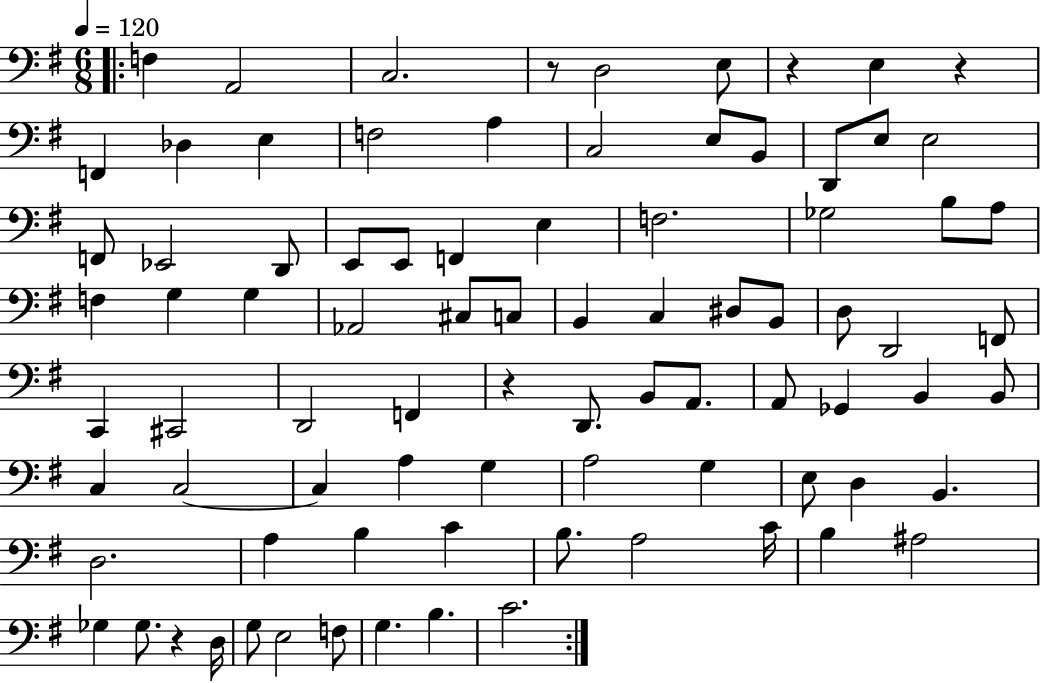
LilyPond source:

{
  \clef bass
  \numericTimeSignature
  \time 6/8
  \key g \major
  \tempo 4 = 120
  \repeat volta 2 { \bar ".|:" f4 a,2 | c2. | r8 d2 e8 | r4 e4 r4 | \break f,4 des4 e4 | f2 a4 | c2 e8 b,8 | d,8 e8 e2 | \break f,8 ees,2 d,8 | e,8 e,8 f,4 e4 | f2. | ges2 b8 a8 | \break f4 g4 g4 | aes,2 cis8 c8 | b,4 c4 dis8 b,8 | d8 d,2 f,8 | \break c,4 cis,2 | d,2 f,4 | r4 d,8. b,8 a,8. | a,8 ges,4 b,4 b,8 | \break c4 c2~ | c4 a4 g4 | a2 g4 | e8 d4 b,4. | \break d2. | a4 b4 c'4 | b8. a2 c'16 | b4 ais2 | \break ges4 ges8. r4 d16 | g8 e2 f8 | g4. b4. | c'2. | \break }
}